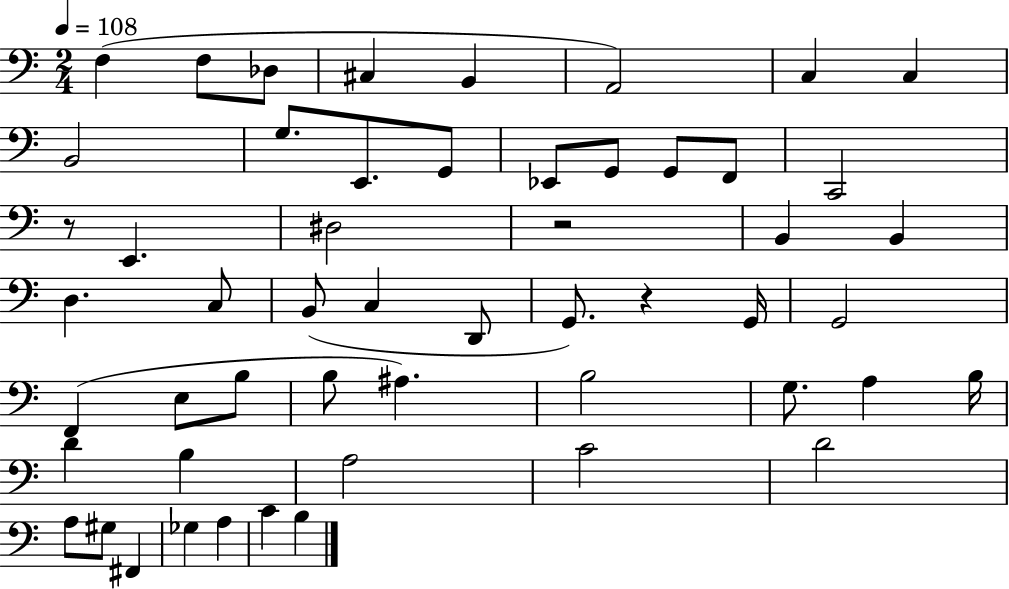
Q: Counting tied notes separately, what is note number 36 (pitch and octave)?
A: G3